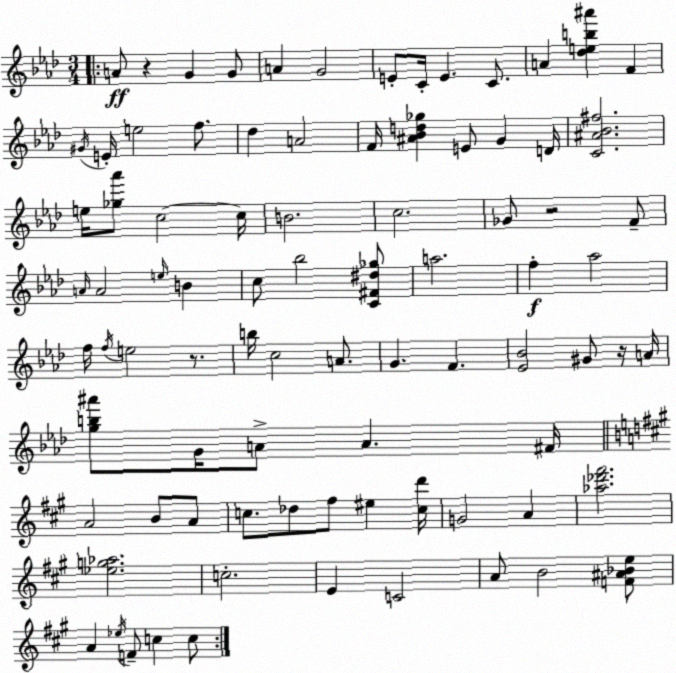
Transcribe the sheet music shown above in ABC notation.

X:1
T:
M:3/4
L:1/8
K:Ab
|: !ff!=A z2 G2 G | =A2 G4 | .=E .C/2 =E3 C3/2 | =A2 [d=e=b^a']2 F2 |
{/^G/2} .=E/2 =e4 f3/2 | d2 =A4 | F/2 [^AB=d_g]2 =E =G2 =D/2 | [C^AB^f]6 |
=e/2 [_ga'] c4- c/2 | =B6 | c6 | _G z4 !tenuto!F |
{=A/2} =A4 {=e/2} =B2 | c b4 [C^F^d_g] | =a6 | !f!.f2 a4 |
f/2 {/f/2} =e4 z3/2 | =b/2 c4 =A3/2 | G3 F3 | [EB]4 ^G z/2 =A/2 |
[g=b^a'] G/2 !accent!=A =A3 ^F/2 ||
K:A
A4 B A | =c3/2 _d f ^e2 [=c=d']/2 | =G4 A2 | [_a_d'f']6 |
[_e=g_a]6 | .=c6 | E2 =C4 | A B4 [=F^A_Be] |
A2 {/_e/2} !tenuto!=F =c2 =c :|